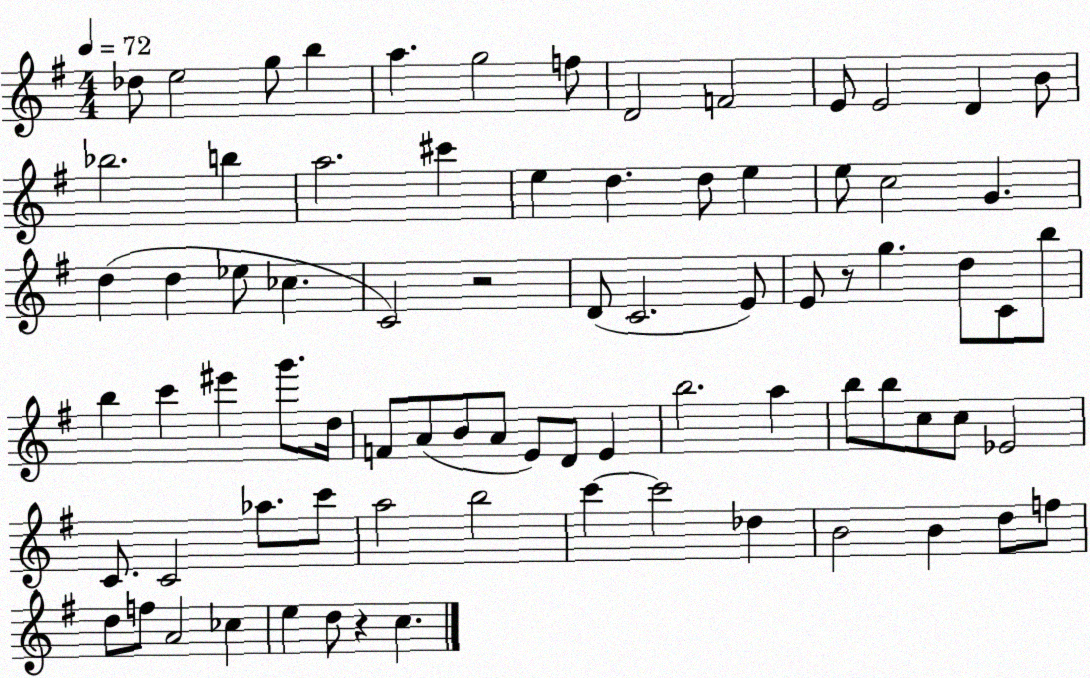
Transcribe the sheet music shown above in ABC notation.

X:1
T:
M:4/4
L:1/8
Q:1/4=72
K:G
_d e4 g b2 | a3 g4 =f | D4 =F4 | E E4 D2 B |
_b6 =b2 | a6 ^c'2 | e2 d3 d e2 | e c4 G3 |
(d2 d2 _e _c3 | C4) z4 | (D C6 E) | E z g3 d C b |
b2 c'2 ^e'2 g'3/2 d/2 | =F (A B A E) D E2 | b6 a2 | b b c c _E4 |
C3/2 C4 _a3/2 c' | a4 b4 | c'2- c'4 _d2 | B4 B2 d =f |
d =f A4 _c2 | e2 d z2 c3 |]